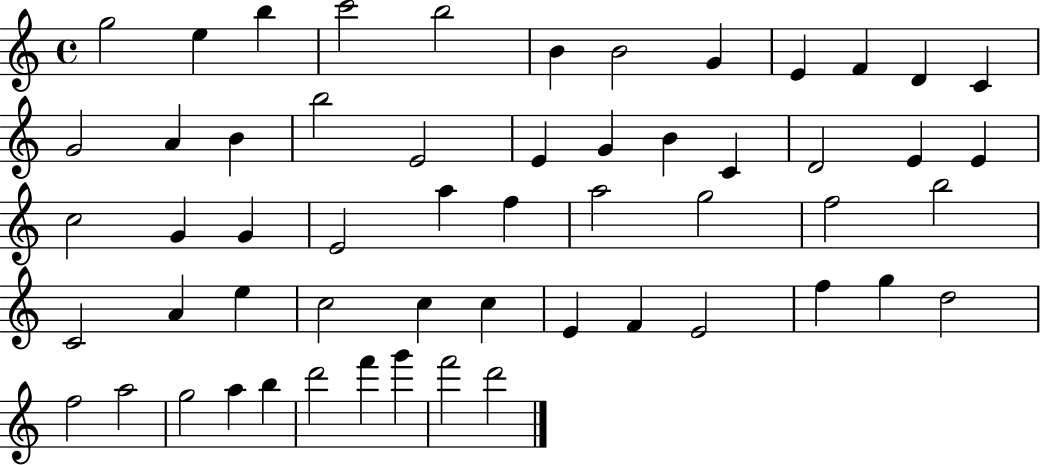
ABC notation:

X:1
T:
M:C
L:1/8
K:C
g4 e2 b2 | c'4 b4 | B2 B4 G2 | E2 F2 D2 C2 |
G4 A2 B2 | b4 E4 | E2 G2 B2 C2 | D4 E2 E2 |
c4 G2 G2 | E4 a2 f2 | a4 g4 | f4 b4 |
C4 A2 e2 | c4 c2 c2 | E2 F2 E4 | f2 g2 d4 |
f4 a4 | g4 a2 b2 | d'4 f'2 g'2 | f'4 d'4 |]